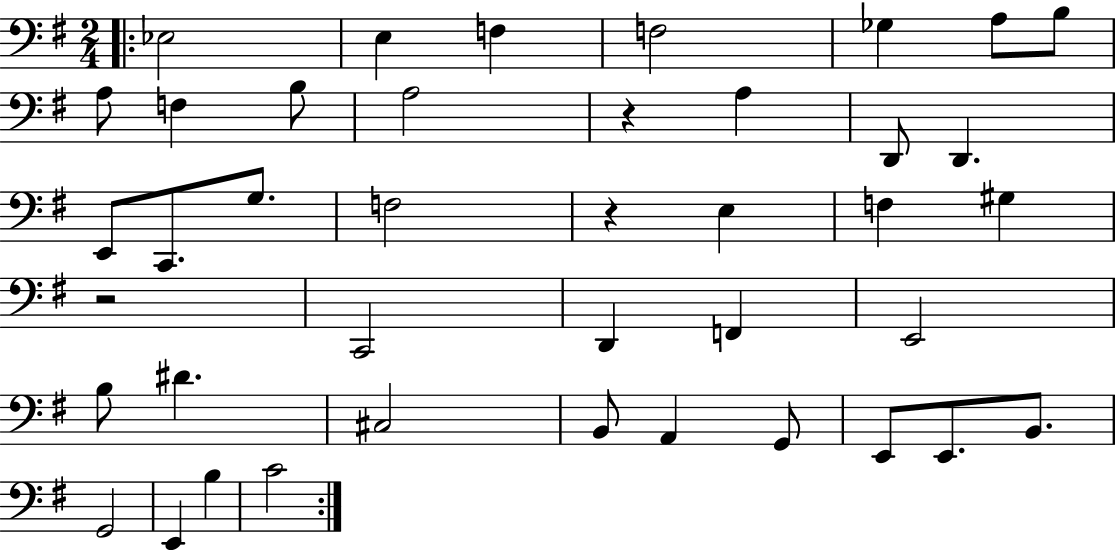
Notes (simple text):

Eb3/h E3/q F3/q F3/h Gb3/q A3/e B3/e A3/e F3/q B3/e A3/h R/q A3/q D2/e D2/q. E2/e C2/e. G3/e. F3/h R/q E3/q F3/q G#3/q R/h C2/h D2/q F2/q E2/h B3/e D#4/q. C#3/h B2/e A2/q G2/e E2/e E2/e. B2/e. G2/h E2/q B3/q C4/h